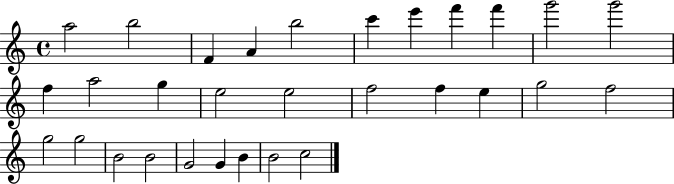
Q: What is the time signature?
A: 4/4